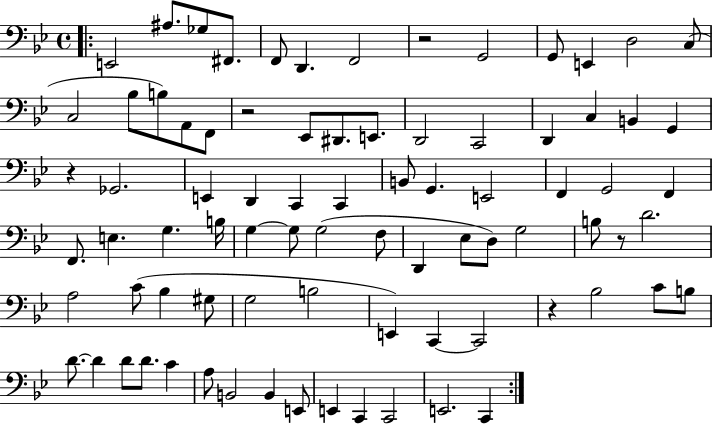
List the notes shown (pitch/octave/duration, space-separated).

E2/h A#3/e. Gb3/e F#2/e. F2/e D2/q. F2/h R/h G2/h G2/e E2/q D3/h C3/e C3/h Bb3/e B3/e A2/e F2/e R/h Eb2/e D#2/e. E2/e. D2/h C2/h D2/q C3/q B2/q G2/q R/q Gb2/h. E2/q D2/q C2/q C2/q B2/e G2/q. E2/h F2/q G2/h F2/q F2/e. E3/q. G3/q. B3/s G3/q G3/e G3/h F3/e D2/q Eb3/e D3/e G3/h B3/e R/e D4/h. A3/h C4/e Bb3/q G#3/e G3/h B3/h E2/q C2/q C2/h R/q Bb3/h C4/e B3/e D4/e. D4/q D4/e D4/e. C4/q A3/e B2/h B2/q E2/e E2/q C2/q C2/h E2/h. C2/q